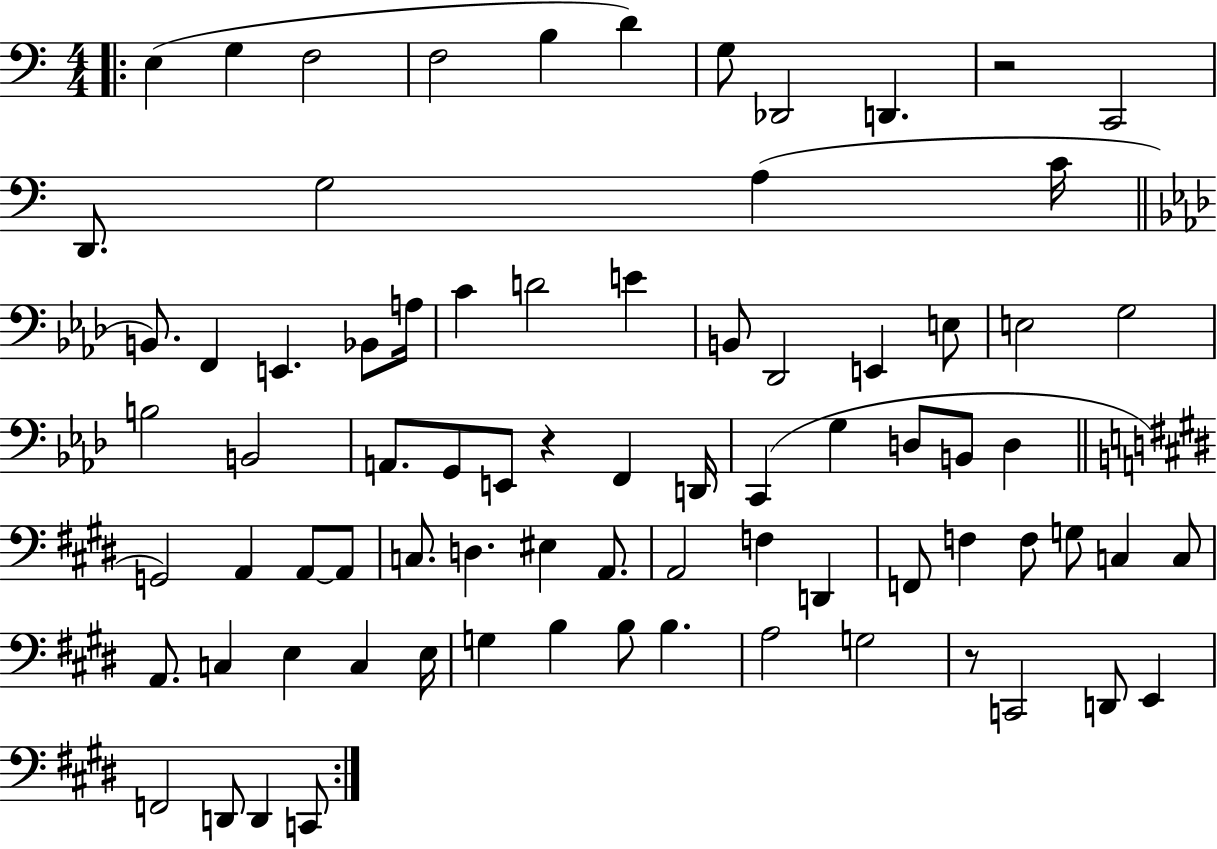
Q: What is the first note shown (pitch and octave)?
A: E3